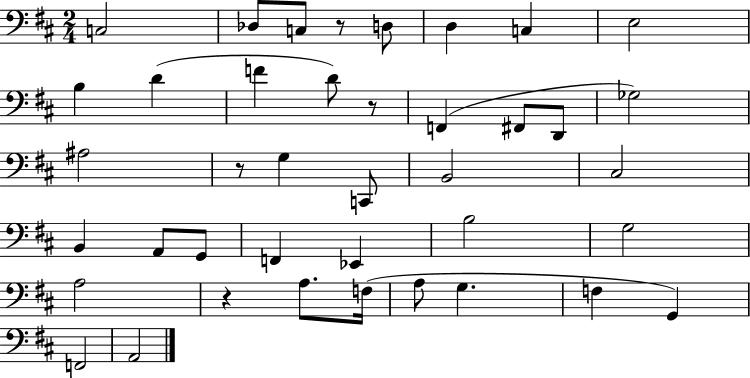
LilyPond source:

{
  \clef bass
  \numericTimeSignature
  \time 2/4
  \key d \major
  c2 | des8 c8 r8 d8 | d4 c4 | e2 | \break b4 d'4( | f'4 d'8) r8 | f,4( fis,8 d,8 | ges2) | \break ais2 | r8 g4 c,8 | b,2 | cis2 | \break b,4 a,8 g,8 | f,4 ees,4 | b2 | g2 | \break a2 | r4 a8. f16( | a8 g4. | f4 g,4) | \break f,2 | a,2 | \bar "|."
}